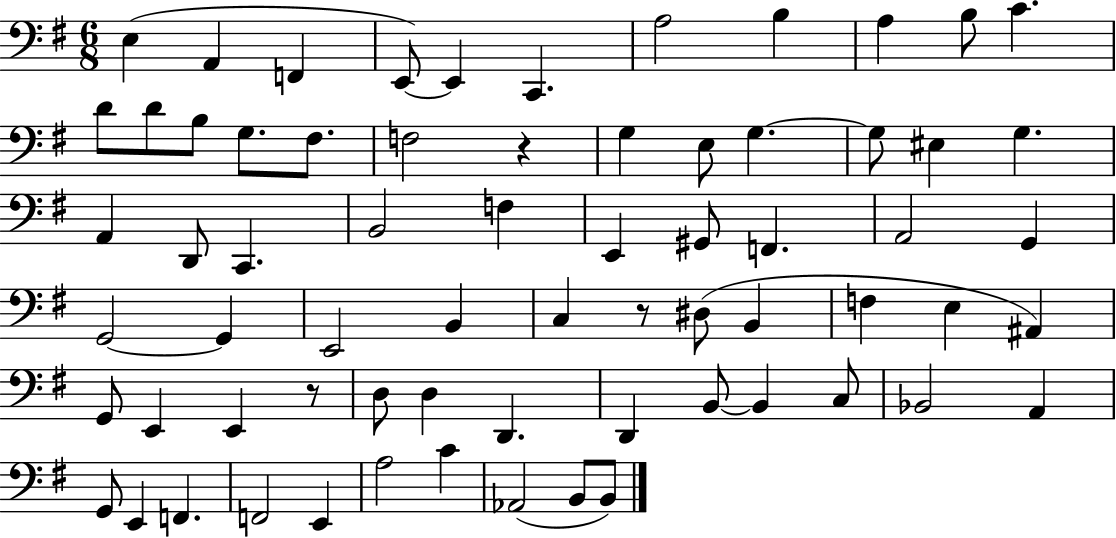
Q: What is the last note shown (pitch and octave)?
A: B2